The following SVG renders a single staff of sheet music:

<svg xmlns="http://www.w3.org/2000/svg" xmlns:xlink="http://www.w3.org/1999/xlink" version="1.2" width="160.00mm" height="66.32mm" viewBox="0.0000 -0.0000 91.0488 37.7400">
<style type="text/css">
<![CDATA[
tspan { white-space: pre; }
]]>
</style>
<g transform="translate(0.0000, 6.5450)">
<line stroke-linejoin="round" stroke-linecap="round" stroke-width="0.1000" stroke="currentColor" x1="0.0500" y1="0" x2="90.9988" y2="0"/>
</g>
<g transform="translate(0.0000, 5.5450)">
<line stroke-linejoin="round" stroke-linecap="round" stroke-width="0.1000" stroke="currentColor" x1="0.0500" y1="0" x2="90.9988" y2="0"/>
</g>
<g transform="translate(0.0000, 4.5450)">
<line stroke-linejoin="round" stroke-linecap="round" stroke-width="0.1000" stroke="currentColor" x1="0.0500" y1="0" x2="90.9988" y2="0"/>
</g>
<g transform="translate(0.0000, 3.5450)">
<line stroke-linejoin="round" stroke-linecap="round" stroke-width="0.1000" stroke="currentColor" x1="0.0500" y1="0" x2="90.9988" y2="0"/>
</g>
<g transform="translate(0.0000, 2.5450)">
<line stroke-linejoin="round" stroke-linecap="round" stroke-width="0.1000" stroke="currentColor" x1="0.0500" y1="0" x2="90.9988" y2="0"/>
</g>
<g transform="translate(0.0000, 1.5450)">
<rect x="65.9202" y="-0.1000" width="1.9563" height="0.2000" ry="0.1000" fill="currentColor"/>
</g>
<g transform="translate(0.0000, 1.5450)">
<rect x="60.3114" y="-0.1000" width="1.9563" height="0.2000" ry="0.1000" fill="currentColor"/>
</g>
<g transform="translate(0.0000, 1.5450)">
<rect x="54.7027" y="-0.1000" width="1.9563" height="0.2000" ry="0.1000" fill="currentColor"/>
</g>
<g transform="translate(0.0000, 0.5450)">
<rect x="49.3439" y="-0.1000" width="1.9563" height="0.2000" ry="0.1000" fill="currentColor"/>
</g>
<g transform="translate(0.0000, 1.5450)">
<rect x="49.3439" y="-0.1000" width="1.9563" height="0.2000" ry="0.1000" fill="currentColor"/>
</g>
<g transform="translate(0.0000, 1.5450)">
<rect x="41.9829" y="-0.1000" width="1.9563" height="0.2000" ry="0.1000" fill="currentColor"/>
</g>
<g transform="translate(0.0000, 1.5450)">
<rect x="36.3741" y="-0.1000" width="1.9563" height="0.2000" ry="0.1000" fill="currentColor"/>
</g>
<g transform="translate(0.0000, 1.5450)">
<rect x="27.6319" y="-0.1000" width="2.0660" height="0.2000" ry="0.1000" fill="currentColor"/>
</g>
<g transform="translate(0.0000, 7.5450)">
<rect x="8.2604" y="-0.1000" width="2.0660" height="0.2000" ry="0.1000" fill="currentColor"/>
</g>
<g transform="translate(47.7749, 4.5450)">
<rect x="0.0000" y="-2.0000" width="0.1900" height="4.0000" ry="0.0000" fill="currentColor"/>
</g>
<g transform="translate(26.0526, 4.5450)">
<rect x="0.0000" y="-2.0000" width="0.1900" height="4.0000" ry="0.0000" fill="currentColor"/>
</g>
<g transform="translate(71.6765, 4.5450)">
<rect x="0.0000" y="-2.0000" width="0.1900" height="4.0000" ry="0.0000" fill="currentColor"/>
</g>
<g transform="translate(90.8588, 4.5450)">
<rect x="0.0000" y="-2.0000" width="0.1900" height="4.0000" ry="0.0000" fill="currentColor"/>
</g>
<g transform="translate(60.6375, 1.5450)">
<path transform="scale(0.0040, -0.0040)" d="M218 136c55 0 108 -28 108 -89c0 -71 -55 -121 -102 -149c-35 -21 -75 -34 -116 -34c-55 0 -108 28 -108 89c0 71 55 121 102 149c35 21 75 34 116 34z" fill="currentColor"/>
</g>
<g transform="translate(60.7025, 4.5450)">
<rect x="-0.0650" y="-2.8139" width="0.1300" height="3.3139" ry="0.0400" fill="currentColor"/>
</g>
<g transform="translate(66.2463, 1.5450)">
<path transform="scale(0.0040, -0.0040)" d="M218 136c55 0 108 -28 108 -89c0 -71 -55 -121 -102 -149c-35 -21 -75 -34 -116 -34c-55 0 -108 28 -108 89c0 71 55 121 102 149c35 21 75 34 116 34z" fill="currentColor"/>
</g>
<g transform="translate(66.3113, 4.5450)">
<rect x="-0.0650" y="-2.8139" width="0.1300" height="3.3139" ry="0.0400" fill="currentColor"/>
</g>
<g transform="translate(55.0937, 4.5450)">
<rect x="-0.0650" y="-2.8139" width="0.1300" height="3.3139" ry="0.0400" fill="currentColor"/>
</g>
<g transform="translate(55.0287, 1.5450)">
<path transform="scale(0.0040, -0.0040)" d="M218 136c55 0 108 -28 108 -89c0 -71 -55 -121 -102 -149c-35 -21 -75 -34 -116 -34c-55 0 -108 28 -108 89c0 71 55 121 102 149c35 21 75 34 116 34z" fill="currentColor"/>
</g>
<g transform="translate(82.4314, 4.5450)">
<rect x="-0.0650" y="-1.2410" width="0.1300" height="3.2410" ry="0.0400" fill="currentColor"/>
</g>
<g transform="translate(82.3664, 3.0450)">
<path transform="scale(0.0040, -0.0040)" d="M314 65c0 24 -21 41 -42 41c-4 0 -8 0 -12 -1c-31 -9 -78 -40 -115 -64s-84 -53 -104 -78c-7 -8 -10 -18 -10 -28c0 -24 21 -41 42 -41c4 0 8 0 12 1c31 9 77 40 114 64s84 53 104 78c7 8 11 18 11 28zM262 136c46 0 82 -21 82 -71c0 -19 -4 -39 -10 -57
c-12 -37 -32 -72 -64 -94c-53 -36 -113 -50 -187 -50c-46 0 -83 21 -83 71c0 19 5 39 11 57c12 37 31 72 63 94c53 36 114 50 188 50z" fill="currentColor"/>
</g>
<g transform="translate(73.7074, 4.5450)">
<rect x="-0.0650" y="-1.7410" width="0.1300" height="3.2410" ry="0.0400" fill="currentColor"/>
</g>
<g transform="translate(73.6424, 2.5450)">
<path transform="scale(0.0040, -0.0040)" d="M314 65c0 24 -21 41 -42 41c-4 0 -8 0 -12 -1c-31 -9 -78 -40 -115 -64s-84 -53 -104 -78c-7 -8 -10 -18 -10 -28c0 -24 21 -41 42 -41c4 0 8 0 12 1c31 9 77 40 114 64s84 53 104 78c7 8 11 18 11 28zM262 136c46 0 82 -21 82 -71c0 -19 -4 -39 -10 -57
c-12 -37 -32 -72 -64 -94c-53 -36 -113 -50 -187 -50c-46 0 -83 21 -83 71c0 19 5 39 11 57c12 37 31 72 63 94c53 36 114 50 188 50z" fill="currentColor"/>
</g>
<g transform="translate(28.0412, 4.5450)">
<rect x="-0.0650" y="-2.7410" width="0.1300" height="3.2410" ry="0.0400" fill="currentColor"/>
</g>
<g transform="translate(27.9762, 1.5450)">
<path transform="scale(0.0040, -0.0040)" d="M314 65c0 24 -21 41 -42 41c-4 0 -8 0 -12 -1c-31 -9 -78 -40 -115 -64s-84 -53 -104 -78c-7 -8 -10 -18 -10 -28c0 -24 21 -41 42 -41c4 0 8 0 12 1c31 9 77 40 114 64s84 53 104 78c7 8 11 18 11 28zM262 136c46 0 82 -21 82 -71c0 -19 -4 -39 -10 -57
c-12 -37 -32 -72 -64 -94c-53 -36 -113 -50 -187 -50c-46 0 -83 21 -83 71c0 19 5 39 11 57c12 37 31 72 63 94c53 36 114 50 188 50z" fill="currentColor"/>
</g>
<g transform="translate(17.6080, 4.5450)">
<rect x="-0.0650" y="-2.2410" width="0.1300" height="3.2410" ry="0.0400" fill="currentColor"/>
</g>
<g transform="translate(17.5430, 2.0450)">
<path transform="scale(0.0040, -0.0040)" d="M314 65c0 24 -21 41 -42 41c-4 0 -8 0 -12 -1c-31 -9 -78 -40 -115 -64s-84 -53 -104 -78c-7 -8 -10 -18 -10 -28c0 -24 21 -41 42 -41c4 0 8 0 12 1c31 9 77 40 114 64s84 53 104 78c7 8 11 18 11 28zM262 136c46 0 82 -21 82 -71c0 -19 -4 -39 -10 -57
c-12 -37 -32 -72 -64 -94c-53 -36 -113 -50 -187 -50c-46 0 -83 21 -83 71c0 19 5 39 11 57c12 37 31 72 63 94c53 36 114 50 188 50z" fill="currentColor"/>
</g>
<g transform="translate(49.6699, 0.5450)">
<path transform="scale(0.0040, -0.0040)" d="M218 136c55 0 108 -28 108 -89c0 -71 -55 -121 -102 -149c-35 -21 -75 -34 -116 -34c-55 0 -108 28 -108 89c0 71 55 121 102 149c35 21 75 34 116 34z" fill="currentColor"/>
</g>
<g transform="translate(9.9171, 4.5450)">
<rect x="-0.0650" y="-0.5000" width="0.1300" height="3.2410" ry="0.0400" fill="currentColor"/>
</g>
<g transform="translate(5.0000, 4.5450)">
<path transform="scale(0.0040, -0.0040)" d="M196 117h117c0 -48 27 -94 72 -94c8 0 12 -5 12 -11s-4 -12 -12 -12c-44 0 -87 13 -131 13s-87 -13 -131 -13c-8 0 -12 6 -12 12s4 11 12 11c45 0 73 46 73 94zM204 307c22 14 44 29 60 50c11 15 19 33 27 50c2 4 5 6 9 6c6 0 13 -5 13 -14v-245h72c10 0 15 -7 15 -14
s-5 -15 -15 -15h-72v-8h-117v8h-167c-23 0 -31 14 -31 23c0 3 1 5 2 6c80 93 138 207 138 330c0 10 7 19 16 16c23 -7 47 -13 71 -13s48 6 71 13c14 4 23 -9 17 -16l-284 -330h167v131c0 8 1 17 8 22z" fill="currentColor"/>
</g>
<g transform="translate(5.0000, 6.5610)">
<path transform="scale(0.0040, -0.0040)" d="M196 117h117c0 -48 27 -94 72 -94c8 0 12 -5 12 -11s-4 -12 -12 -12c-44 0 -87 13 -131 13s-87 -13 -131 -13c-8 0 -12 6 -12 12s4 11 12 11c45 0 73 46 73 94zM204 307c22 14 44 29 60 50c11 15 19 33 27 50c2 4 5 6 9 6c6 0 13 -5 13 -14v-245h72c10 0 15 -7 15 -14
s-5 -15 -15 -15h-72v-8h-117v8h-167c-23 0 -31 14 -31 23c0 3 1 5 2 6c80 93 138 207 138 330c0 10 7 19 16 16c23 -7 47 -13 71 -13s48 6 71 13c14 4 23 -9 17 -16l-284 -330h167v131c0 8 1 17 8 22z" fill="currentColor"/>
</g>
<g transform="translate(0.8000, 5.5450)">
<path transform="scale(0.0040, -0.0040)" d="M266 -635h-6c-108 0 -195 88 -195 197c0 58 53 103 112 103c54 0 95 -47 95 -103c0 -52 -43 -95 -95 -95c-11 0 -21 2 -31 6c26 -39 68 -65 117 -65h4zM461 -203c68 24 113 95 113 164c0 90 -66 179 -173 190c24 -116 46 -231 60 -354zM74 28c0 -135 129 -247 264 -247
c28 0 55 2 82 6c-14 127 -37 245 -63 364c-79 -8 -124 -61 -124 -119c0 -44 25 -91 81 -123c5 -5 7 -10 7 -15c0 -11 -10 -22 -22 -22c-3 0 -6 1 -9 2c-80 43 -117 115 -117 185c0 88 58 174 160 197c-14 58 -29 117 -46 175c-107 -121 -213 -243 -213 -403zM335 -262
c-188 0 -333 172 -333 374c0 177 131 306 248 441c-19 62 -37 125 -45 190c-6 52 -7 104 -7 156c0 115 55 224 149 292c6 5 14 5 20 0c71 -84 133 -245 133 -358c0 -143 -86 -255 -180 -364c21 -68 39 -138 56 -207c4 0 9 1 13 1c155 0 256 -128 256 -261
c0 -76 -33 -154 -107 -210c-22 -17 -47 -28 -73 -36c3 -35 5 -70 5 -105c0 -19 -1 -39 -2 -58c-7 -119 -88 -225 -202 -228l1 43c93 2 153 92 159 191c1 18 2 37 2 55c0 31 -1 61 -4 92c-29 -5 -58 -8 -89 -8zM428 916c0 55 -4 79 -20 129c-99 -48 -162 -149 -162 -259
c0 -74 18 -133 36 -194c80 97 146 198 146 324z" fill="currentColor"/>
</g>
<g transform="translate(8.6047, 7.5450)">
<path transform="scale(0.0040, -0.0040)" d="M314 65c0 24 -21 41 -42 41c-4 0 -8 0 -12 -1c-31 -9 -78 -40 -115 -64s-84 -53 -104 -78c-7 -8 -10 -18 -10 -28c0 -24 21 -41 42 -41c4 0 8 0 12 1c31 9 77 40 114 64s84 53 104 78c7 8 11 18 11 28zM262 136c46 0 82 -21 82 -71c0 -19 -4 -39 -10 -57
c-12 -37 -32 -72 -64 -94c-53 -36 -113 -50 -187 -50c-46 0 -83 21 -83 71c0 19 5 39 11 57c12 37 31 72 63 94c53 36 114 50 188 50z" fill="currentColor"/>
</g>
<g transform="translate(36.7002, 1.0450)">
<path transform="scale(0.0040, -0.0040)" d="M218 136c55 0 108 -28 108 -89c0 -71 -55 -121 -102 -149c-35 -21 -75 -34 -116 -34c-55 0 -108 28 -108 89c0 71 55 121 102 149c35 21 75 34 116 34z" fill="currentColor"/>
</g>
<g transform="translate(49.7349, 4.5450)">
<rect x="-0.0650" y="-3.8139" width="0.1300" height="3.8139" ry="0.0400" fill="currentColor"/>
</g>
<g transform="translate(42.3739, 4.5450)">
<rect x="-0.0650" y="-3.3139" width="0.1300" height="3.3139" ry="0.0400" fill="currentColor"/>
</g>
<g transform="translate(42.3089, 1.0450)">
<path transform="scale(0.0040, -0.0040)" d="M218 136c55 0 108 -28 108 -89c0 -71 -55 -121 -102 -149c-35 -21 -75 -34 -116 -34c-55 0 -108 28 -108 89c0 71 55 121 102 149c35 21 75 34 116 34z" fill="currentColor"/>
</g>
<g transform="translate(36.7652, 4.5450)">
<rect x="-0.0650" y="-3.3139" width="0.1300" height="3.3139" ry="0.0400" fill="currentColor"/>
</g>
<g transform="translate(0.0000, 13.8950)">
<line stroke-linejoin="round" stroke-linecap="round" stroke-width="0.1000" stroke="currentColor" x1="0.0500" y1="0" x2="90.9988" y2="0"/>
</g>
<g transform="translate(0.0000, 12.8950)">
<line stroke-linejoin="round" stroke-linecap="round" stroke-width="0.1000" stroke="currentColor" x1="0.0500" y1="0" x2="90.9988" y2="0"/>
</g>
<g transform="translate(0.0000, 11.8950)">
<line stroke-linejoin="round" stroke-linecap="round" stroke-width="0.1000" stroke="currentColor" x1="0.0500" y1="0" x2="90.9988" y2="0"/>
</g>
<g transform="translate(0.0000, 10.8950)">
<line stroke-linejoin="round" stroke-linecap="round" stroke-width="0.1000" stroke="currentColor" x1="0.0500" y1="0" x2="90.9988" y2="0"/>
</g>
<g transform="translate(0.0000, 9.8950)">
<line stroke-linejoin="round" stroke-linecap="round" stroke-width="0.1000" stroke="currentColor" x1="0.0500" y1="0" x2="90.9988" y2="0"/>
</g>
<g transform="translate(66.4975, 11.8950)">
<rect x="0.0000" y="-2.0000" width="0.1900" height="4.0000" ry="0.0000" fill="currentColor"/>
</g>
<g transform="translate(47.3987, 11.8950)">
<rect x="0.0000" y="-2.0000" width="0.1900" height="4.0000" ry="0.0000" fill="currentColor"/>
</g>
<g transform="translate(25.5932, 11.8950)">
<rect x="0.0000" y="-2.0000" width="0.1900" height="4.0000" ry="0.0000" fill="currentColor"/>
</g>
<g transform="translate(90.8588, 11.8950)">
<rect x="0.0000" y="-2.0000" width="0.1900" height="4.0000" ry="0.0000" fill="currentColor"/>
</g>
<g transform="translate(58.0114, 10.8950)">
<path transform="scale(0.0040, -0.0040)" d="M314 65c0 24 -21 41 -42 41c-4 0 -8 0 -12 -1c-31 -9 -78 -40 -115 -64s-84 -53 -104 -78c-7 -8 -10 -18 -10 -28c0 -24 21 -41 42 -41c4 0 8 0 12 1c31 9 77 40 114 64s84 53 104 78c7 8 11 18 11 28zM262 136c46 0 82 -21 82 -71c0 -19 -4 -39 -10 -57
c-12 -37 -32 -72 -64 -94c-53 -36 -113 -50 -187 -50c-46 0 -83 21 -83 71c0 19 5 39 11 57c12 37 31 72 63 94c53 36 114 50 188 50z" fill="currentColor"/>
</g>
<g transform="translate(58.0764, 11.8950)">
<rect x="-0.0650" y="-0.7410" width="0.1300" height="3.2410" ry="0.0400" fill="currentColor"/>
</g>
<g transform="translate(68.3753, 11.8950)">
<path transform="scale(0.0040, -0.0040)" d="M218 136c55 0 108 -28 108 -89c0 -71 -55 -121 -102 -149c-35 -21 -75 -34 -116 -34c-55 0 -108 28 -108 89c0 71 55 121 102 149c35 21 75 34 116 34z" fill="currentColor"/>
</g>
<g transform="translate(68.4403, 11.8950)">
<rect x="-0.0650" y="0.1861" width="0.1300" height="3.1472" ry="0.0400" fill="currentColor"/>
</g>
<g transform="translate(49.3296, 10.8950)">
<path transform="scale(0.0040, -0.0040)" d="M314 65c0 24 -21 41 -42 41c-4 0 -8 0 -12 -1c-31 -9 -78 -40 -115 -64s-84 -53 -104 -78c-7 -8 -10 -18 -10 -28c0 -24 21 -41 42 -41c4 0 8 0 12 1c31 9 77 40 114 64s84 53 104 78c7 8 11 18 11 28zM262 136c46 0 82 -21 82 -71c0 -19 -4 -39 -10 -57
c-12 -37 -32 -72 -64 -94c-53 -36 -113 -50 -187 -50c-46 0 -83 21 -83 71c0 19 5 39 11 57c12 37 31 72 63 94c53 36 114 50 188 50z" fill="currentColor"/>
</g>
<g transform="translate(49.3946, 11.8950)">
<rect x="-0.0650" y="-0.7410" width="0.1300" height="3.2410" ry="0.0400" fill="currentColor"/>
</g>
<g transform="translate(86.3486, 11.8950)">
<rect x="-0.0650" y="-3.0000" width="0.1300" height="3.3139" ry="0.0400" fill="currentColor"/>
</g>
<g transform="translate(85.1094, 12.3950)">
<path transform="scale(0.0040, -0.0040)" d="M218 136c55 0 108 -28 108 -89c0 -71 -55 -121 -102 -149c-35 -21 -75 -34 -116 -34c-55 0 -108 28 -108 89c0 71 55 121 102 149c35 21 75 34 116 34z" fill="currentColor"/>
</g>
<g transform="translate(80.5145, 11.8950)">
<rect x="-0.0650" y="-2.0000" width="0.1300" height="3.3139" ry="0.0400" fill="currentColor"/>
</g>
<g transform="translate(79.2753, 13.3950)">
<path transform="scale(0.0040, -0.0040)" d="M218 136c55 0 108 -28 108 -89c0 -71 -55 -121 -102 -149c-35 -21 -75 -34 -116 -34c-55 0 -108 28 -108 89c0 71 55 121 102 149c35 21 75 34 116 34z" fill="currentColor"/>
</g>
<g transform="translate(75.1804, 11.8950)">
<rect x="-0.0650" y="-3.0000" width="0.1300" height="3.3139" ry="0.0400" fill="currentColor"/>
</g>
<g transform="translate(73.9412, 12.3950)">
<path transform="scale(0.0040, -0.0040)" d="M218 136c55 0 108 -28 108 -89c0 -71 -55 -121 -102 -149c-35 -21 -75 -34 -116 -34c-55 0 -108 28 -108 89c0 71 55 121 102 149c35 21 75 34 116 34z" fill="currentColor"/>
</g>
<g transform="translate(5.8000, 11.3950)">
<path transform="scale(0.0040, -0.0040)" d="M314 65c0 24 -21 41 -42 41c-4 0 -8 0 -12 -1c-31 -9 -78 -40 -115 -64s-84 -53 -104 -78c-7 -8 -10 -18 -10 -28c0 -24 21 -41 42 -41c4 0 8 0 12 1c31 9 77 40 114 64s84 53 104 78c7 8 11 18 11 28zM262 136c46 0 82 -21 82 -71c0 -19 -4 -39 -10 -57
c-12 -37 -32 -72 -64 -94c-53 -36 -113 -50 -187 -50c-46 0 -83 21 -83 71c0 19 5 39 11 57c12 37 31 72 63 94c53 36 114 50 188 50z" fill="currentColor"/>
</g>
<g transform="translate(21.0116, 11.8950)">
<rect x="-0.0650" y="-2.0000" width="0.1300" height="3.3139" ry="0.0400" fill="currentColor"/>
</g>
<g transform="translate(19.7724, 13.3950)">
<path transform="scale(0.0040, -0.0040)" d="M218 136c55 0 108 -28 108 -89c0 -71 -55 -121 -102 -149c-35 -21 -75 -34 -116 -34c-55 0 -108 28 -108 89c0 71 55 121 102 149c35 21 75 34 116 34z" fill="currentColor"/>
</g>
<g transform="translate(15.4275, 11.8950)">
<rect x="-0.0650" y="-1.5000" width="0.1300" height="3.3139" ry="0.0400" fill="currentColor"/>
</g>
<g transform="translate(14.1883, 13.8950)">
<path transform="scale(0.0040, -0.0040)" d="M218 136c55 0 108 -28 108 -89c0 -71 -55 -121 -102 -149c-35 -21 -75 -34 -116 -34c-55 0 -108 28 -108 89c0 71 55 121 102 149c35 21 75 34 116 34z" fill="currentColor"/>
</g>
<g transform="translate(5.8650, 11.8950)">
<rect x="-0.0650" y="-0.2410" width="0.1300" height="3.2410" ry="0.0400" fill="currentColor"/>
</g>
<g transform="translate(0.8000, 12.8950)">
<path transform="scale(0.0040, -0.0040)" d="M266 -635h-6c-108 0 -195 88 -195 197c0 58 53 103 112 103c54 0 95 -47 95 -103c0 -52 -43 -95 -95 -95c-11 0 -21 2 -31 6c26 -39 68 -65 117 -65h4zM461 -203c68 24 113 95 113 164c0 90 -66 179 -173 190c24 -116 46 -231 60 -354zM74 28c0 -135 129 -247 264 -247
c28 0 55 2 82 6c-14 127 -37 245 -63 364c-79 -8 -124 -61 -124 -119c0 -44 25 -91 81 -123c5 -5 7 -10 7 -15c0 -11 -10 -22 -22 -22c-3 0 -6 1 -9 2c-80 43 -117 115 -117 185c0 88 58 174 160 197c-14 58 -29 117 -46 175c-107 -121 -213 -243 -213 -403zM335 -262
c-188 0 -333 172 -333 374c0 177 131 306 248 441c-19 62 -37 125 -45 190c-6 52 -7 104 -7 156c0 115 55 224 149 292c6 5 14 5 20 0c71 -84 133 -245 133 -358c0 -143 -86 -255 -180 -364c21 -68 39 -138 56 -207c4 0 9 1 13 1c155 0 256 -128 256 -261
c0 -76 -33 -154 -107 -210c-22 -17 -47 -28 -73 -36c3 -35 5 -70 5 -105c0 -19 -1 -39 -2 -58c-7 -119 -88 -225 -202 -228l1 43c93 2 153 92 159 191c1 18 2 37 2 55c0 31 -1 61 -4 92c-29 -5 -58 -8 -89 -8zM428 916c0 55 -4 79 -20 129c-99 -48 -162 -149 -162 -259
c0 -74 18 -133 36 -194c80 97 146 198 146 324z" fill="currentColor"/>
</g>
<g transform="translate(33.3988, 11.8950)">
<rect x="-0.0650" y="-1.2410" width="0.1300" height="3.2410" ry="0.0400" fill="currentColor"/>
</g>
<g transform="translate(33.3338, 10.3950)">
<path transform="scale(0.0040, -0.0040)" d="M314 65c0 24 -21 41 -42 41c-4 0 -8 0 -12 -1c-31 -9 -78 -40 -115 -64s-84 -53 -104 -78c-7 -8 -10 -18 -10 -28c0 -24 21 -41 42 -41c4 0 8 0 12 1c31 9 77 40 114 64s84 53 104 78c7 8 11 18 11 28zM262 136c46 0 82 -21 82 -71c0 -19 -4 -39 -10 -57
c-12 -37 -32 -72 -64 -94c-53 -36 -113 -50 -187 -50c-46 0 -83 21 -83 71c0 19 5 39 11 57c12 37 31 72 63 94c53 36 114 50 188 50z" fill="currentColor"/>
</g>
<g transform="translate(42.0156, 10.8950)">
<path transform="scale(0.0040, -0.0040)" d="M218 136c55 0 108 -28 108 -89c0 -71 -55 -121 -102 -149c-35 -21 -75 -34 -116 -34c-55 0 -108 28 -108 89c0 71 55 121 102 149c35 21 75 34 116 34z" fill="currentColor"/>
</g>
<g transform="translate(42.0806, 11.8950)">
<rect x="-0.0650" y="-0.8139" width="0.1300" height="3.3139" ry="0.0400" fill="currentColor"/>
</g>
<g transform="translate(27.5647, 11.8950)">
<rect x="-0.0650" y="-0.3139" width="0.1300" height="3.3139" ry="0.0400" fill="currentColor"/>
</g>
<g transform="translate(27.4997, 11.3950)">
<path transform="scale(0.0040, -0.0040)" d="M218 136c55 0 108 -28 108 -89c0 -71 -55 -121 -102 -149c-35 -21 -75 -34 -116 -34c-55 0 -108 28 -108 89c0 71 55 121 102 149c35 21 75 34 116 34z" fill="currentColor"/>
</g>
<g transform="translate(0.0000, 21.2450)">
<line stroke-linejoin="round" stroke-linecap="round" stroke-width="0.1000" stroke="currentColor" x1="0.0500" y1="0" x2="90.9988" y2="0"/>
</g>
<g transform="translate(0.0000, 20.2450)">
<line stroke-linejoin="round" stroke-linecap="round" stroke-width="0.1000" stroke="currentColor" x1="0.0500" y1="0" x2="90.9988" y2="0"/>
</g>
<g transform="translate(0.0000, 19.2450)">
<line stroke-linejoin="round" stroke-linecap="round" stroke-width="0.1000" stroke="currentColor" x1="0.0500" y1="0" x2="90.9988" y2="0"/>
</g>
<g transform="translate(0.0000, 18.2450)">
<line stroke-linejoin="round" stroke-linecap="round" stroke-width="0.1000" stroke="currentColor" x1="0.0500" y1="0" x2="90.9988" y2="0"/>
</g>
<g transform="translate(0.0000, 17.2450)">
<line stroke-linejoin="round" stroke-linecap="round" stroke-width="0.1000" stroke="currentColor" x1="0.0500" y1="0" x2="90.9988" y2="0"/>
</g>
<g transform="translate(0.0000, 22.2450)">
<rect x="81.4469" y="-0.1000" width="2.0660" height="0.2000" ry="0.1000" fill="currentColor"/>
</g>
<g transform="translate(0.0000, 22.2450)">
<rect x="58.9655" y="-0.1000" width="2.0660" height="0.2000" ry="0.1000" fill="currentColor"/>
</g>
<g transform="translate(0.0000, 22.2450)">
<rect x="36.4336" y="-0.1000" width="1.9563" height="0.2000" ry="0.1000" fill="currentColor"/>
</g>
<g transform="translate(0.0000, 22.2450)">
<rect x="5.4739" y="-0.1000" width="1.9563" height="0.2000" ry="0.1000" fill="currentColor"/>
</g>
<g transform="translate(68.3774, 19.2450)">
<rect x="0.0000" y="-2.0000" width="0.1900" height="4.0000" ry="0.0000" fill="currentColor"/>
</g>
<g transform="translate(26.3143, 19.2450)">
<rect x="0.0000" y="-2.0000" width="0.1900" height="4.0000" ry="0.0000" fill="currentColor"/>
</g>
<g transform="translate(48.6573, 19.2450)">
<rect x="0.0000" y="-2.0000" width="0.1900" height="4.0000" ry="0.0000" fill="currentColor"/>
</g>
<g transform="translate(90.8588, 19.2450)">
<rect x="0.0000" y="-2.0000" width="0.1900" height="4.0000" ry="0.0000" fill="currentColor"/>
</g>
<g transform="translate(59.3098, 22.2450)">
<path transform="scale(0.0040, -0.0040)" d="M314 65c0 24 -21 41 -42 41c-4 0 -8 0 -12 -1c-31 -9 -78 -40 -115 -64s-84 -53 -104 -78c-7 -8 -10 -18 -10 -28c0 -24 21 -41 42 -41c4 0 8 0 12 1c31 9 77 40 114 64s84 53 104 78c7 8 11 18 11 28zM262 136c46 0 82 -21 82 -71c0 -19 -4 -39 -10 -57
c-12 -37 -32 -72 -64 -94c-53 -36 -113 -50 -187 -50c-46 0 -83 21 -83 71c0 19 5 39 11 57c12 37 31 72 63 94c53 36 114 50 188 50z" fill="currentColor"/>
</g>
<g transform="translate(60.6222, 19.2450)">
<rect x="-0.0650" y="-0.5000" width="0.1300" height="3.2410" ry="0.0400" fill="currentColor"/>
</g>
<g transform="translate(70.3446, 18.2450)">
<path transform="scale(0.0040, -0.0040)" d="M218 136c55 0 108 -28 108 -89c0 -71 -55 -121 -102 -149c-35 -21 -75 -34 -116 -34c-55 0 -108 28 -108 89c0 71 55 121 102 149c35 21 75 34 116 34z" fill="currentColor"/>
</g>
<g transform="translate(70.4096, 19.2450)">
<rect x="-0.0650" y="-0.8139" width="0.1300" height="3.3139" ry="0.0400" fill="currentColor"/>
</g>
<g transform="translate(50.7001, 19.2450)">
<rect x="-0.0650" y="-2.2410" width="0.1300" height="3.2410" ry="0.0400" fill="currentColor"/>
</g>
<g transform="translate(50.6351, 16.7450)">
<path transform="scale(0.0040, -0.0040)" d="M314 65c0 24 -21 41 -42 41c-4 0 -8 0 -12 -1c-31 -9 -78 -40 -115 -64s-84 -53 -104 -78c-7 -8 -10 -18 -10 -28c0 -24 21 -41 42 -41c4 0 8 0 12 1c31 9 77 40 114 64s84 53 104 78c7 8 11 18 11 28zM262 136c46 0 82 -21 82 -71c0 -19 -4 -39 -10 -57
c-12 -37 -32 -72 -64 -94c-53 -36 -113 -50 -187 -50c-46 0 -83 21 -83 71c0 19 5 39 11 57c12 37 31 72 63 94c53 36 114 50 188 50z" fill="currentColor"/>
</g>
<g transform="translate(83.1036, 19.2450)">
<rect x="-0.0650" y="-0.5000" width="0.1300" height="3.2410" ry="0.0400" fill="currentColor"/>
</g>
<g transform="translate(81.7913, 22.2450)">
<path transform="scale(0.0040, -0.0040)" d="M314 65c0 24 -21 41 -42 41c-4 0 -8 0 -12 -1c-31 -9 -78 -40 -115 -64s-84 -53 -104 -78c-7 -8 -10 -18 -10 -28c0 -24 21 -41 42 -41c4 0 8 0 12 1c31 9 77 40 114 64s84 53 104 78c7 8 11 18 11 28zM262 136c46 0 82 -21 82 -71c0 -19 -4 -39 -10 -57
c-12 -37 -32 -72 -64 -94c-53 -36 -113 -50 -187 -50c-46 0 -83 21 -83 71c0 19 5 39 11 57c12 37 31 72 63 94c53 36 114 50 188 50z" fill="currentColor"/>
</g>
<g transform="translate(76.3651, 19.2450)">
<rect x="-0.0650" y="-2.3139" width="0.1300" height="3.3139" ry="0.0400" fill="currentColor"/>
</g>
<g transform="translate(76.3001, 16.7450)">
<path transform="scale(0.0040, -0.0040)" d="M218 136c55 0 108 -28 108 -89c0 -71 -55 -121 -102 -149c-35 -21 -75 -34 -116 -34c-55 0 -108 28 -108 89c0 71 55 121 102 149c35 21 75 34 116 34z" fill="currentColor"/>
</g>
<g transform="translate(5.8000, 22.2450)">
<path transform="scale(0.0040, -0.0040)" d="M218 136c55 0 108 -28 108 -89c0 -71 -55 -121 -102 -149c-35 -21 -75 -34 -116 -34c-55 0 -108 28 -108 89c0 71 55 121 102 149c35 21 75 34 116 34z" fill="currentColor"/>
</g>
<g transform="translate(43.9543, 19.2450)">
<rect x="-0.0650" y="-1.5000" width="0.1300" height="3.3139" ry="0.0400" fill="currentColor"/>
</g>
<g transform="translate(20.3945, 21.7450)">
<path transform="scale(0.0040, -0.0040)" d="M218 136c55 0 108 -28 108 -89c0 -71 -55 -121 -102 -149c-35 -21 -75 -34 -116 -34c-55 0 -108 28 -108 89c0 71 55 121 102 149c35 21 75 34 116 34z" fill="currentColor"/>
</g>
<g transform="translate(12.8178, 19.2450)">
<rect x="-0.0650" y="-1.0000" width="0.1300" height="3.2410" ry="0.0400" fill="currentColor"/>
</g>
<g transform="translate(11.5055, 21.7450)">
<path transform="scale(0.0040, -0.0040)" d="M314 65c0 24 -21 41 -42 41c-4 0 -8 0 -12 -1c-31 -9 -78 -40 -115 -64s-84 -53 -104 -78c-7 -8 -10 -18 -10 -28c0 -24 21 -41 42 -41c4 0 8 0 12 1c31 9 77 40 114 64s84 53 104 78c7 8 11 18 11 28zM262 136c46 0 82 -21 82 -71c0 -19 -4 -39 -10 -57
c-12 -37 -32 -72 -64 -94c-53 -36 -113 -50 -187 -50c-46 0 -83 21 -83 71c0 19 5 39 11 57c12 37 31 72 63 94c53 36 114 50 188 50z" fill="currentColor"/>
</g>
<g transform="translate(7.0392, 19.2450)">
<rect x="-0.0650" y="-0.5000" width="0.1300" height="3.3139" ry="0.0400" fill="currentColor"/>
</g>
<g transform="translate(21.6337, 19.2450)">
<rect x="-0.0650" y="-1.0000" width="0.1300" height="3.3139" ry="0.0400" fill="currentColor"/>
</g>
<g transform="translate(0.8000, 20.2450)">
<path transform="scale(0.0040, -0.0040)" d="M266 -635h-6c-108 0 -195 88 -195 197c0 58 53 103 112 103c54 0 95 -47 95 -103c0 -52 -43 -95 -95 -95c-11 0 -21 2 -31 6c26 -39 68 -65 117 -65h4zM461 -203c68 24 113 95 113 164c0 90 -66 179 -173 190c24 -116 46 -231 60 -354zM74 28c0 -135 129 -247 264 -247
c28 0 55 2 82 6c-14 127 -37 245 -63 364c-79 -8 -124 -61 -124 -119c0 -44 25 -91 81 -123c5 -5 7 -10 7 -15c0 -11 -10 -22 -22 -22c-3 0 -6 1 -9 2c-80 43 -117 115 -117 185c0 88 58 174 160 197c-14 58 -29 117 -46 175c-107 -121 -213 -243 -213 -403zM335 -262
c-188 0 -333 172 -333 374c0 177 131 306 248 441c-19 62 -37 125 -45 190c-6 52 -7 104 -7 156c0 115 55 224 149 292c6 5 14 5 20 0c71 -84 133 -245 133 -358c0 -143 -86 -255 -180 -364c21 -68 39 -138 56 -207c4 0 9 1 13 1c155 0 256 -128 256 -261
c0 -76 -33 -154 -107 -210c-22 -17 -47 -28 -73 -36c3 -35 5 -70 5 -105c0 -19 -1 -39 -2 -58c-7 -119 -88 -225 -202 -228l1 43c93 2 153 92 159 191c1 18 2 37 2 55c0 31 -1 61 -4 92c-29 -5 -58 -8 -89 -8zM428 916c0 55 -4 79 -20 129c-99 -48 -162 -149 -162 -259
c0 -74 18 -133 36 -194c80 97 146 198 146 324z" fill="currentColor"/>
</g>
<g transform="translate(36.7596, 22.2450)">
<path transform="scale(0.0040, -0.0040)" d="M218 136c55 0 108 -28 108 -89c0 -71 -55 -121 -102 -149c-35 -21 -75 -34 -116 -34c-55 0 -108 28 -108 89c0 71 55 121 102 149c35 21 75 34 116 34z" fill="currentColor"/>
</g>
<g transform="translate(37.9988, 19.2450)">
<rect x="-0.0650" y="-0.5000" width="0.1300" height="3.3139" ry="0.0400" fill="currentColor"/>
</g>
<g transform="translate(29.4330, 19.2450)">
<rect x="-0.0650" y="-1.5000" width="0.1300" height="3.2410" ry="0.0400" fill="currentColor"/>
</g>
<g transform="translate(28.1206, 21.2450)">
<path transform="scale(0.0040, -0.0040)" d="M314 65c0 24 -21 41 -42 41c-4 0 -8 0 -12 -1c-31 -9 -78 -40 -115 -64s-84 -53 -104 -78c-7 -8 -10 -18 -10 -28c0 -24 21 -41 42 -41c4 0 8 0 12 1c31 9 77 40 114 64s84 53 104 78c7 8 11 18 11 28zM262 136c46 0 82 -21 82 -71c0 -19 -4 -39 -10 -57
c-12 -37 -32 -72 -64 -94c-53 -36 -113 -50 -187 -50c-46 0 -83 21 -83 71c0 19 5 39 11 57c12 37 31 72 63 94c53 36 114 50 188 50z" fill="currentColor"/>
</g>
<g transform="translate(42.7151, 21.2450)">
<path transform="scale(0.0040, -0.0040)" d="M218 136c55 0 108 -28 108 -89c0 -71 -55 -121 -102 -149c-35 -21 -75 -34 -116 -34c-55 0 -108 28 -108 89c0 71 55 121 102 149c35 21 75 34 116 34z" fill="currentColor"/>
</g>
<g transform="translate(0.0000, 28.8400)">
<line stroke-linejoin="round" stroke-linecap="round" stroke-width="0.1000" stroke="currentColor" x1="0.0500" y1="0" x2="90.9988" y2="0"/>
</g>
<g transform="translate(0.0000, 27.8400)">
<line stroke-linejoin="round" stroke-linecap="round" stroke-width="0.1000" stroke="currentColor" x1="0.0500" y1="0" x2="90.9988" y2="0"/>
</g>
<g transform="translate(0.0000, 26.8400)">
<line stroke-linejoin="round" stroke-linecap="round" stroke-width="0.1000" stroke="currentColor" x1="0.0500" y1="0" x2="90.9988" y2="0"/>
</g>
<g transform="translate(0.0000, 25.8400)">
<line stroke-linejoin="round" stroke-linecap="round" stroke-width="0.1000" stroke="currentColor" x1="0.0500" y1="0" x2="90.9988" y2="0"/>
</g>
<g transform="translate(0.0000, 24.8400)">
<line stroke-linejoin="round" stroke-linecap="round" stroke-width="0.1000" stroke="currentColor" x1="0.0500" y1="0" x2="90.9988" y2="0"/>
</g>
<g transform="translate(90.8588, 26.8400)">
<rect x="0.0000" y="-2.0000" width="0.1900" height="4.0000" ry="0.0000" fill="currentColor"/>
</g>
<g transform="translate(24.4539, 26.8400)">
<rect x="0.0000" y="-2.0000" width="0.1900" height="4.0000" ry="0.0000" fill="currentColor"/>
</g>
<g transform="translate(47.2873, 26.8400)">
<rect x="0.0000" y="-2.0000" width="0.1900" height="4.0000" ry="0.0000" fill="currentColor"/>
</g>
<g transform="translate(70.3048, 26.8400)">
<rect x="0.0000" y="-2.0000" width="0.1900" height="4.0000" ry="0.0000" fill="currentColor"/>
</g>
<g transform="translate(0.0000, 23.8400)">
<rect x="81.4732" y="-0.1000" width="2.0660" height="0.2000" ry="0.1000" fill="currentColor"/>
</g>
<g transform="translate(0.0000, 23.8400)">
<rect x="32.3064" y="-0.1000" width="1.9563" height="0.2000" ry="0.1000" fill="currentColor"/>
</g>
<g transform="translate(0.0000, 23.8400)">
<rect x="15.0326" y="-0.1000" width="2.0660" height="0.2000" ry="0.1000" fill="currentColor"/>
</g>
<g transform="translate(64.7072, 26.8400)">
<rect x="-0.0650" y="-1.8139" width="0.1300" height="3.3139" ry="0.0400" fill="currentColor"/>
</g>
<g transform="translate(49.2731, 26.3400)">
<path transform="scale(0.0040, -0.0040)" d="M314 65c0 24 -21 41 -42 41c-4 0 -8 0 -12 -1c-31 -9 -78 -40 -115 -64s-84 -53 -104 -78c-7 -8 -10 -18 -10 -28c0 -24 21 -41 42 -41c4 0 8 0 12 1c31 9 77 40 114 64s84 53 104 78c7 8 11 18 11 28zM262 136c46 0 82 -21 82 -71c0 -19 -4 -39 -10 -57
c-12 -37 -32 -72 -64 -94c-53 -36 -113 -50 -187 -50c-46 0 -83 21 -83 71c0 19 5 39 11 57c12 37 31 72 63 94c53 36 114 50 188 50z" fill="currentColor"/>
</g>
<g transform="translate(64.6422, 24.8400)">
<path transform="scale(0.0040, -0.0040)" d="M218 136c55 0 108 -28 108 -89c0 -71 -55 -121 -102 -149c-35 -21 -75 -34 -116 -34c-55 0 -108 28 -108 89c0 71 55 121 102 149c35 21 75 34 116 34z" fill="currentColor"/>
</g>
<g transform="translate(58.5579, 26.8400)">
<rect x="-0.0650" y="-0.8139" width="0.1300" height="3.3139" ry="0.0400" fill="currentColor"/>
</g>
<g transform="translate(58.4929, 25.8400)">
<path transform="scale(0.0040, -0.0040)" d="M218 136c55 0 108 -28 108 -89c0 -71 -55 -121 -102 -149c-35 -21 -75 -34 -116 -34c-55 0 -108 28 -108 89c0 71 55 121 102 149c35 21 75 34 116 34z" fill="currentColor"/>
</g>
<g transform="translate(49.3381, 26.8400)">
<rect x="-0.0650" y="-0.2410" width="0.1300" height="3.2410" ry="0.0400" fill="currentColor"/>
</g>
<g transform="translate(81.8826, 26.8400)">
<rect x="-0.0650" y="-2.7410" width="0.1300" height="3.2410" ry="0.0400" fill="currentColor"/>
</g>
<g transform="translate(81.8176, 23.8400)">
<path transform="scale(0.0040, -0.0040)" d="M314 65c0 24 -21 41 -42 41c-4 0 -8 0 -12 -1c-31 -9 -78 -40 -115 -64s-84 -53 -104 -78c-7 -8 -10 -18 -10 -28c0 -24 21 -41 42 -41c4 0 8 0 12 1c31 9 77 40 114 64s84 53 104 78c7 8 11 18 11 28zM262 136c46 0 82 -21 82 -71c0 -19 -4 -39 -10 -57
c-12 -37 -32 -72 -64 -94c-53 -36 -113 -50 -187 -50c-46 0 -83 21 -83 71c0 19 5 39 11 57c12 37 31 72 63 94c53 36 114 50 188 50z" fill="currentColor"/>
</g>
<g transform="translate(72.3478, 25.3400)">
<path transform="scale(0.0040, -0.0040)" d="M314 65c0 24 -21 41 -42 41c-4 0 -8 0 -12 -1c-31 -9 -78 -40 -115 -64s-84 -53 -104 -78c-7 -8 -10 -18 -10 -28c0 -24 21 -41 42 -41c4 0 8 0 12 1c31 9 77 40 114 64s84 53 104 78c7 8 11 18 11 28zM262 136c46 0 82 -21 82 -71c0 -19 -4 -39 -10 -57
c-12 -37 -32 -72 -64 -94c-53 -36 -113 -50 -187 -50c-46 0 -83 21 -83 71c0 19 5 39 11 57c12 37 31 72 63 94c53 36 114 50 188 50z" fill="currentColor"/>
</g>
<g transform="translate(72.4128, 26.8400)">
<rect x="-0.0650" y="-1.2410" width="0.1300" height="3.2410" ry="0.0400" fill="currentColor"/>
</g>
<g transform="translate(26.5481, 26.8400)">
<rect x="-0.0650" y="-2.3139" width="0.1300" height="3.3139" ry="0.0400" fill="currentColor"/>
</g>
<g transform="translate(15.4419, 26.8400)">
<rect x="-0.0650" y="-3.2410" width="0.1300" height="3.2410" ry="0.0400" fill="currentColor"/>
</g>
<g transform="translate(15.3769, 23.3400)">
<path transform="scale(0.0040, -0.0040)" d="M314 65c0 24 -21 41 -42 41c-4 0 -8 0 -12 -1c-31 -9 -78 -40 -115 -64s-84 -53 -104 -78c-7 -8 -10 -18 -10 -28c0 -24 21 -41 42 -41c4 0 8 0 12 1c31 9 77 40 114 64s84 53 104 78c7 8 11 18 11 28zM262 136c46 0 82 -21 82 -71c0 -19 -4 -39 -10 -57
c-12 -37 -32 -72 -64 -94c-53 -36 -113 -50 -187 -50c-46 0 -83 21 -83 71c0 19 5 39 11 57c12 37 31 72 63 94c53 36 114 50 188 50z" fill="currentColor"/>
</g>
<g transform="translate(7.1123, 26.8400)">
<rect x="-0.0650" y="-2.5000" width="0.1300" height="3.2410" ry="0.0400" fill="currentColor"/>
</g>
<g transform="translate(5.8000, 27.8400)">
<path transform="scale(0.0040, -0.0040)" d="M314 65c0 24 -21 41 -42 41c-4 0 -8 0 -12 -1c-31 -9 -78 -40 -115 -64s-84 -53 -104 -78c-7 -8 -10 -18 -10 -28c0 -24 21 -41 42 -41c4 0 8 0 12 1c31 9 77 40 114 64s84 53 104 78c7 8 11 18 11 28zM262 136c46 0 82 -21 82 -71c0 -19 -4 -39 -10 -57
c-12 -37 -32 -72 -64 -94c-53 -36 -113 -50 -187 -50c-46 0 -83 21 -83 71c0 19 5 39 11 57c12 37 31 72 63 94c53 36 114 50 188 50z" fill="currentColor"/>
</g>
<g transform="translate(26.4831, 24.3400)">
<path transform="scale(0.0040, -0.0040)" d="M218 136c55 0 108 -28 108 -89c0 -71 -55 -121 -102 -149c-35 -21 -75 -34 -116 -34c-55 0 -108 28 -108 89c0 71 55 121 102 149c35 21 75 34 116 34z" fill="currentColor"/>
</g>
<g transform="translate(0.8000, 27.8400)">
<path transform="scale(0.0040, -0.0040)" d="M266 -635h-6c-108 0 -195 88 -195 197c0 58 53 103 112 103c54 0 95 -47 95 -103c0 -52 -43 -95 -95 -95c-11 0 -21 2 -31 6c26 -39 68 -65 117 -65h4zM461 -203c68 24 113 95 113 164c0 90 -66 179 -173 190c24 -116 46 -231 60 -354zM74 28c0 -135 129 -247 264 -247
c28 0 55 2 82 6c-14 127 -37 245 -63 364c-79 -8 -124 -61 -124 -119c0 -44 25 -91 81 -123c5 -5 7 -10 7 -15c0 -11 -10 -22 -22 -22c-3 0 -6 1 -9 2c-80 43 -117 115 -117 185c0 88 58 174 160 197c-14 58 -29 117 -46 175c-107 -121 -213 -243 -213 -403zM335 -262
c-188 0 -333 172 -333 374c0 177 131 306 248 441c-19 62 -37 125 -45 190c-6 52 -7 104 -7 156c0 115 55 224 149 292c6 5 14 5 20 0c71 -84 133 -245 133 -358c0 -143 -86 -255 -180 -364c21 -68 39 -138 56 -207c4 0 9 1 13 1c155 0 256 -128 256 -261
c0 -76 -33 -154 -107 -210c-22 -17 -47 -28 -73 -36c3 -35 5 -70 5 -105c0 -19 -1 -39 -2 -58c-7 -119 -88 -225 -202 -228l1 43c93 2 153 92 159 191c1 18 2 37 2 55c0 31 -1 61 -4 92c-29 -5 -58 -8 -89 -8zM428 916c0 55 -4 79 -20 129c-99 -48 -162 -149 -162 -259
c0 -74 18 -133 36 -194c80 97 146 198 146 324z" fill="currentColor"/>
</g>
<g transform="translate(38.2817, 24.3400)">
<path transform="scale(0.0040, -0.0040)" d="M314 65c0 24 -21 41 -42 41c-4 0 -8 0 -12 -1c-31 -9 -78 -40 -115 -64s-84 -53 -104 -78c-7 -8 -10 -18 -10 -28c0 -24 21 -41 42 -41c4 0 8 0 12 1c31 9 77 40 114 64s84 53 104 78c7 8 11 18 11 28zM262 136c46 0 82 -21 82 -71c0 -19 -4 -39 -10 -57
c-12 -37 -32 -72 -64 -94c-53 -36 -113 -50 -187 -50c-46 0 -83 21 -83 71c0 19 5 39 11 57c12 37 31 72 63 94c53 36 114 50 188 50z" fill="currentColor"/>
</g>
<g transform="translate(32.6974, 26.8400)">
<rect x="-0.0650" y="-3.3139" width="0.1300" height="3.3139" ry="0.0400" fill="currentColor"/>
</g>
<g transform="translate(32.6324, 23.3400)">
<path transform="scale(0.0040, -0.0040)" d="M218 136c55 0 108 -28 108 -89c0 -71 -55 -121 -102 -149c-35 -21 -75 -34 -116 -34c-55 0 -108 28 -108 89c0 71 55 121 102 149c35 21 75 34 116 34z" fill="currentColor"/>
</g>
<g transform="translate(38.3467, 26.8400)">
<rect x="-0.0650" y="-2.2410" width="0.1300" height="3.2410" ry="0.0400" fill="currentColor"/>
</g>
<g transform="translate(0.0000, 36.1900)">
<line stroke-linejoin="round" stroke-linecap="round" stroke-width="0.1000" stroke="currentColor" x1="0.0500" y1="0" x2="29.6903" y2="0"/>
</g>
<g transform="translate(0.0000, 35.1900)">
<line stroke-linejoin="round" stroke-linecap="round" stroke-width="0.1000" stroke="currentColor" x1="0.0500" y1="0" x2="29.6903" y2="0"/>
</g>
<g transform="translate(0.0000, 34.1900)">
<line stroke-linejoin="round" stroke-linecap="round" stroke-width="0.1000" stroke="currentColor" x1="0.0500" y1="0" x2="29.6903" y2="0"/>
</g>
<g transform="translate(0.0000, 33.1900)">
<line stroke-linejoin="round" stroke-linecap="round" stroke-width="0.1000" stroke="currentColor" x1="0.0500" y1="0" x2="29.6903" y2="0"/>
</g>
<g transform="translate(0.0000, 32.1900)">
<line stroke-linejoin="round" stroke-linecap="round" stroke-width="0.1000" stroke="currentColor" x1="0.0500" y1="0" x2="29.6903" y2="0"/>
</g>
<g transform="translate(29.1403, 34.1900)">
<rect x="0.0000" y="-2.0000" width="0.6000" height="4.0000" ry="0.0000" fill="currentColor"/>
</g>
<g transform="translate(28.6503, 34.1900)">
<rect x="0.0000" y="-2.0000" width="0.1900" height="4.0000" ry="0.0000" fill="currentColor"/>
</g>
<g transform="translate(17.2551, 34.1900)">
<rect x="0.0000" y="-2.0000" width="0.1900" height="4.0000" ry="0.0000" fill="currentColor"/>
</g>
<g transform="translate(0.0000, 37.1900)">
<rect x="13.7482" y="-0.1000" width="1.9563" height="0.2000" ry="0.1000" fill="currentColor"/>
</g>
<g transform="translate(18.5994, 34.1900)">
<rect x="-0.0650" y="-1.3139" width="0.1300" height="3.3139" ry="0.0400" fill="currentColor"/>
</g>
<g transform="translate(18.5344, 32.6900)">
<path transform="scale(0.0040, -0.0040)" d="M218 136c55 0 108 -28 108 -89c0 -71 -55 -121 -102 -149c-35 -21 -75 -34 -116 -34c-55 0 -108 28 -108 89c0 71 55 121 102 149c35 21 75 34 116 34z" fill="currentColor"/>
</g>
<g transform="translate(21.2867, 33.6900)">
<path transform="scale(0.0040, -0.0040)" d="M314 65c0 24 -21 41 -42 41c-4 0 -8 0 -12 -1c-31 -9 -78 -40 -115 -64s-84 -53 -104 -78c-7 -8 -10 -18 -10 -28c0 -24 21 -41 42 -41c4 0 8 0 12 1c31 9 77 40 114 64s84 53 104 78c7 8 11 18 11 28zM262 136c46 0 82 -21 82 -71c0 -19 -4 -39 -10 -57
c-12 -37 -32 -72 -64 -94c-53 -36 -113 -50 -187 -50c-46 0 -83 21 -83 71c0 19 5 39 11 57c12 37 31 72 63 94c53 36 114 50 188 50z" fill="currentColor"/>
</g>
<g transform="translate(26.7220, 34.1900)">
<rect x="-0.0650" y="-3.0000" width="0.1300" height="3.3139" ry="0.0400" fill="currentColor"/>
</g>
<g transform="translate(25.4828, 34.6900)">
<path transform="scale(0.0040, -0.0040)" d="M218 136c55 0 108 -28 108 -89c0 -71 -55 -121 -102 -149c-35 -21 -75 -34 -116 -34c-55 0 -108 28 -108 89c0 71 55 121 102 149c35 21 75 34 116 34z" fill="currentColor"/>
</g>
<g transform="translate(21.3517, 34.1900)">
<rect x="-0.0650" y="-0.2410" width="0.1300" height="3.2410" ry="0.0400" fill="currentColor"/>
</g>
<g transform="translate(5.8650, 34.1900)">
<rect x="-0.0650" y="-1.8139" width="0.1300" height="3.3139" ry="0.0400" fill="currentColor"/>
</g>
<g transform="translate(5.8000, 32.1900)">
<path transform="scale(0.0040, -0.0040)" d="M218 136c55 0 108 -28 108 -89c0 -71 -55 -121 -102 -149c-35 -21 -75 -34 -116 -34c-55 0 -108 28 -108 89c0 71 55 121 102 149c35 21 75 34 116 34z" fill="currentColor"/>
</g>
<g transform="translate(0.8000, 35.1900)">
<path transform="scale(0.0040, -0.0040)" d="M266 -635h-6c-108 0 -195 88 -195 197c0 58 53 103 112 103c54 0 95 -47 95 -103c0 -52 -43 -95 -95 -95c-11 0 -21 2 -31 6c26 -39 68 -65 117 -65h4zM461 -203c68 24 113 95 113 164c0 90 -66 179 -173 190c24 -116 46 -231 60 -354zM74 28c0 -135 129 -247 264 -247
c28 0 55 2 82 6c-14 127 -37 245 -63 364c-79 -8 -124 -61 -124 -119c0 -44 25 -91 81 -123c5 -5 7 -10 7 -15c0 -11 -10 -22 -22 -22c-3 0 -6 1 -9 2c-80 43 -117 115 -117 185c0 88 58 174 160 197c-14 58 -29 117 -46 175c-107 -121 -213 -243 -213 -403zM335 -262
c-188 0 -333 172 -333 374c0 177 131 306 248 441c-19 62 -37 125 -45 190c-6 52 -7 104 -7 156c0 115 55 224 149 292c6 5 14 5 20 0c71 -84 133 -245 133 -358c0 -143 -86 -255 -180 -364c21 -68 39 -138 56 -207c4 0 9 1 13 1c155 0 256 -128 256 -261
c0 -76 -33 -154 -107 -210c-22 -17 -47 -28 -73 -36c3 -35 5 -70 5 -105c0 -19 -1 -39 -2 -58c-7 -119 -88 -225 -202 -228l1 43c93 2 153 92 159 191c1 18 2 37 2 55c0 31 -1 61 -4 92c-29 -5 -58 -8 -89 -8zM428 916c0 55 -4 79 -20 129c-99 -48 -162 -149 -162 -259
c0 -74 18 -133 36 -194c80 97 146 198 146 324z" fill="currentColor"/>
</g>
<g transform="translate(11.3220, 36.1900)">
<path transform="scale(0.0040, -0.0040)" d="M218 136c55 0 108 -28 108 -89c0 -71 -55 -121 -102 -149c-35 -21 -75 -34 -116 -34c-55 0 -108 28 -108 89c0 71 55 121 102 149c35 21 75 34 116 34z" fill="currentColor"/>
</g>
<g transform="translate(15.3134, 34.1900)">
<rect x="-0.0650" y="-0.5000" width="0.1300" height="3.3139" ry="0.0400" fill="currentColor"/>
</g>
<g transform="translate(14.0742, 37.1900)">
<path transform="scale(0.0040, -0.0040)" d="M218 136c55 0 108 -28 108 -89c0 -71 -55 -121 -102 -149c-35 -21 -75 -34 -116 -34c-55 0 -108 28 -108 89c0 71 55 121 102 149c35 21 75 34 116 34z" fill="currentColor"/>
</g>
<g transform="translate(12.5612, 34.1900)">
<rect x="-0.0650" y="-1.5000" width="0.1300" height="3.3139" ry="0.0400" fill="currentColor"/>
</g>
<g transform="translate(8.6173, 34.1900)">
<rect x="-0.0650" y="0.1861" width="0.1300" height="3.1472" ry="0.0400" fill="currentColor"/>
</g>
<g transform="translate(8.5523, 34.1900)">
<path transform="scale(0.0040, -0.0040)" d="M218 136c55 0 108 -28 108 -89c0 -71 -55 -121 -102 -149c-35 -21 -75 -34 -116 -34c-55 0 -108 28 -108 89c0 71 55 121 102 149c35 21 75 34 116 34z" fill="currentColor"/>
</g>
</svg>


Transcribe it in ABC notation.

X:1
T:
M:4/4
L:1/8
K:C
C4 g4 | a4 b2 b2 | c'2 a2 a2 a2 | f4 e4 |
c4 E2 F2 | c2 e4 d2 | d4 d4 | B2 A2 F2 A2 |
C2 D4 D2 | E4 C2 E2 | g4 C4 | d2 g2 C4 |
G4 b4 | g2 b2 g4 | c4 d2 f2 | e4 a4 |
f2 B2 E2 C2 | e2 c4 A2 |]